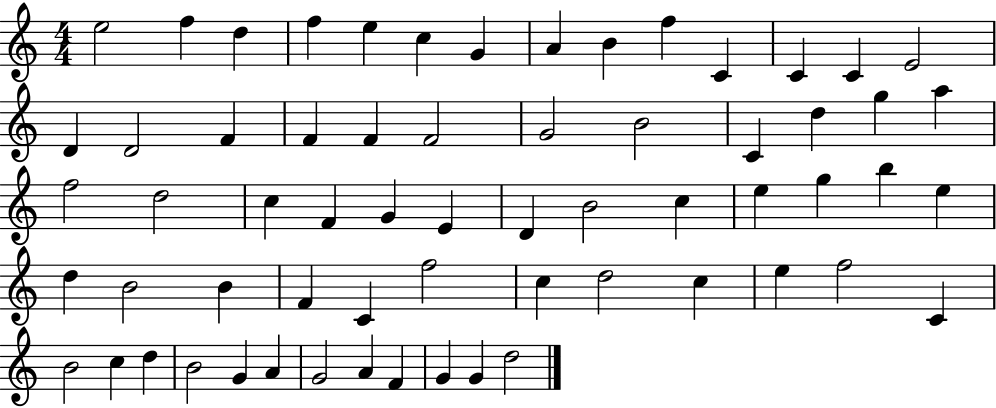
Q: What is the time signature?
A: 4/4